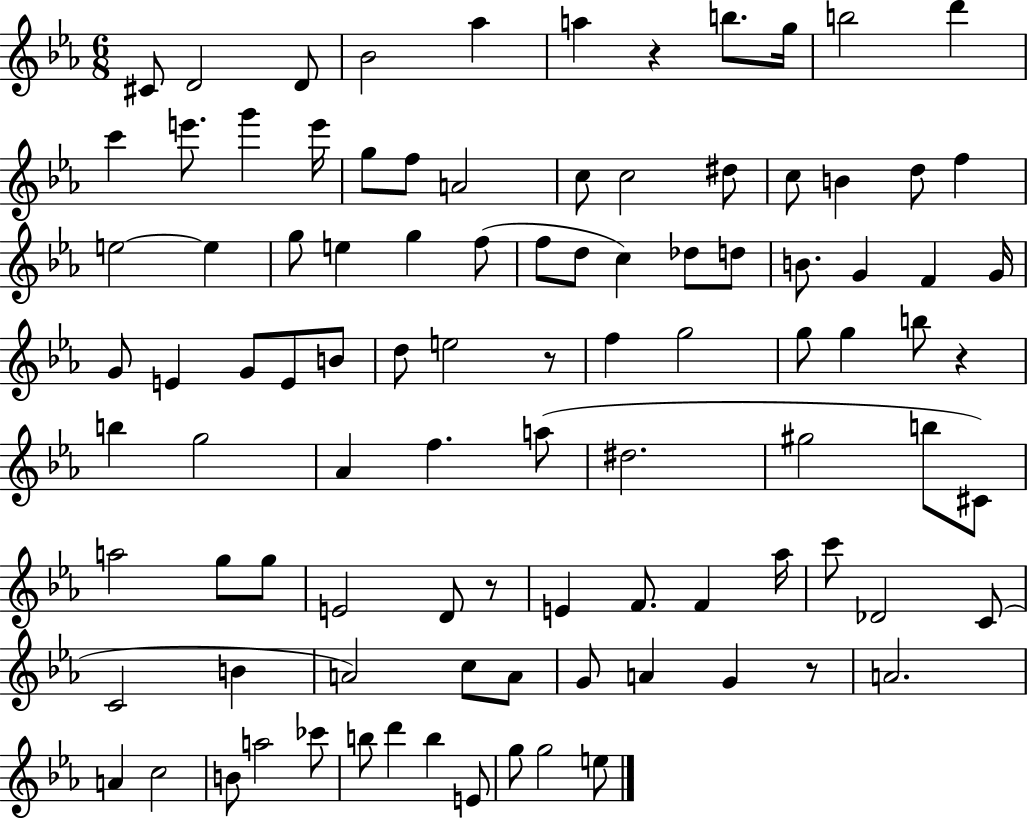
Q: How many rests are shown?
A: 5